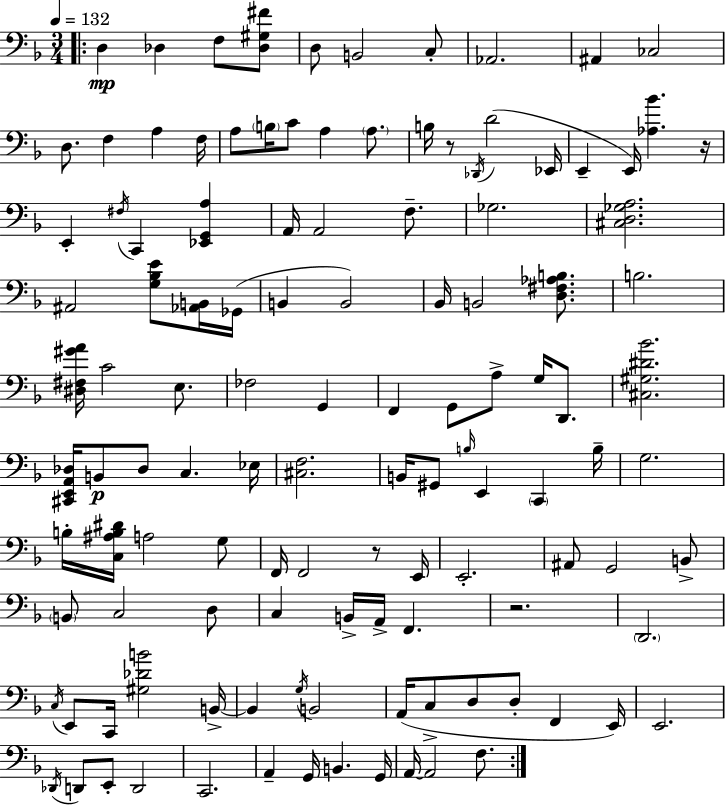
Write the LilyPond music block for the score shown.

{
  \clef bass
  \numericTimeSignature
  \time 3/4
  \key d \minor
  \tempo 4 = 132
  \repeat volta 2 { \bar ".|:" d4\mp des4 f8 <des gis fis'>8 | d8 b,2 c8-. | aes,2. | ais,4 ces2 | \break d8. f4 a4 f16 | a8 \parenthesize b16 c'8 a4 \parenthesize a8. | b16 r8 \acciaccatura { des,16 }( d'2 ees,16 | e,4-- e,16) <aes bes'>4. r16 | \break e,4-. \acciaccatura { fis16 } c,4 <ees, g, a>4 | a,16 a,2 f8.-- | ges2. | <cis d ges a>2. | \break ais,2 <g bes e'>8 <aes, b,>16 ges,16( | b,4 b,2) | bes,16 b,2 <d fis aes b>8. | b2. | \break <dis fis gis' a'>16 c'2 e8. | fes2 g,4 | f,4 g,8 a8-> g16 d,8. | <cis gis dis' bes'>2. | \break <cis, e, a, des>16 b,8\p des8 c4. ees16 | <cis f>2. | b,16 gis,8 \grace { b16 } e,4 \parenthesize c,4 b16-- | g2. | \break b16-. <c ais b dis'>16 a2 g8 | f,16 f,2 r8 e,16 | e,2.-. | ais,8 g,2 b,8-> | \break \parenthesize b,8 c2 d8 | c4 b,16-> a,16-> f,4. | r2. | \parenthesize d,2. | \break \acciaccatura { c16 } e,8 c,16 <gis des' b'>2 b,16->~ | b,4 \acciaccatura { g16 } b,2 | a,16( c8-> d8 d8-. f,4 e,16) | e,2. | \break \acciaccatura { des,16 } d,8 e,8-. d,2 | c,2. | a,4-- g,16 b,4. g,16 | a,16~ a,2 f8. | \break }
}